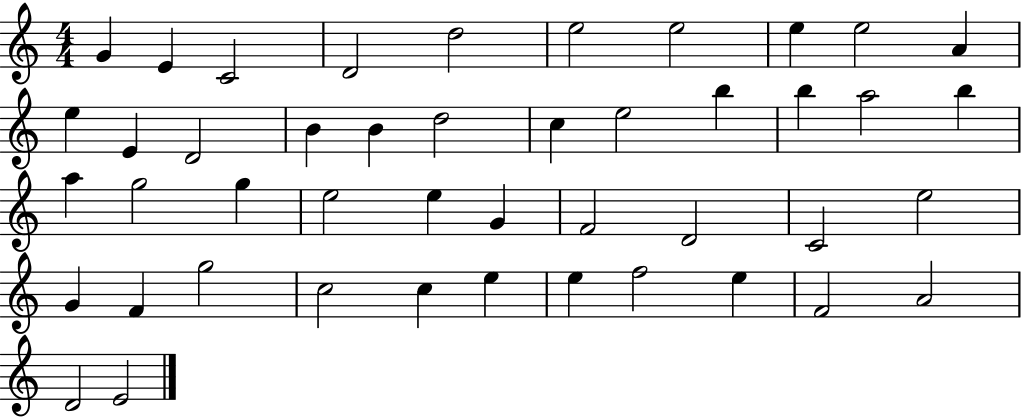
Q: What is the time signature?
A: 4/4